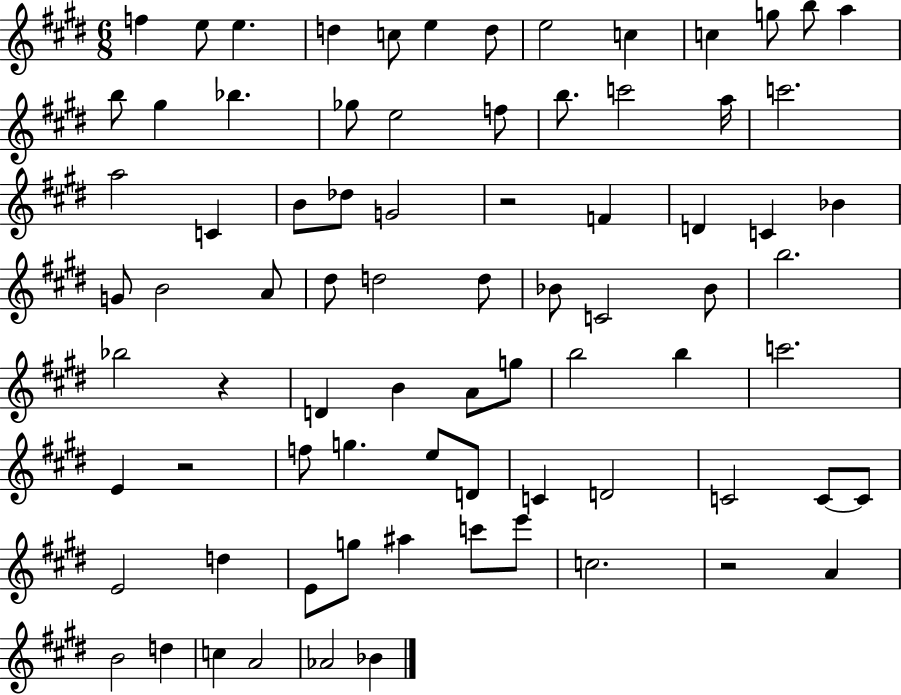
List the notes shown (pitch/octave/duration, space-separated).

F5/q E5/e E5/q. D5/q C5/e E5/q D5/e E5/h C5/q C5/q G5/e B5/e A5/q B5/e G#5/q Bb5/q. Gb5/e E5/h F5/e B5/e. C6/h A5/s C6/h. A5/h C4/q B4/e Db5/e G4/h R/h F4/q D4/q C4/q Bb4/q G4/e B4/h A4/e D#5/e D5/h D5/e Bb4/e C4/h Bb4/e B5/h. Bb5/h R/q D4/q B4/q A4/e G5/e B5/h B5/q C6/h. E4/q R/h F5/e G5/q. E5/e D4/e C4/q D4/h C4/h C4/e C4/e E4/h D5/q E4/e G5/e A#5/q C6/e E6/e C5/h. R/h A4/q B4/h D5/q C5/q A4/h Ab4/h Bb4/q